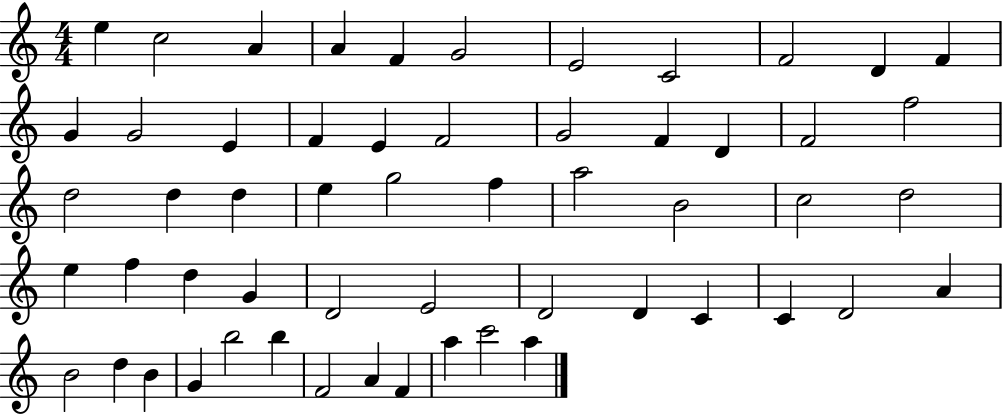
{
  \clef treble
  \numericTimeSignature
  \time 4/4
  \key c \major
  e''4 c''2 a'4 | a'4 f'4 g'2 | e'2 c'2 | f'2 d'4 f'4 | \break g'4 g'2 e'4 | f'4 e'4 f'2 | g'2 f'4 d'4 | f'2 f''2 | \break d''2 d''4 d''4 | e''4 g''2 f''4 | a''2 b'2 | c''2 d''2 | \break e''4 f''4 d''4 g'4 | d'2 e'2 | d'2 d'4 c'4 | c'4 d'2 a'4 | \break b'2 d''4 b'4 | g'4 b''2 b''4 | f'2 a'4 f'4 | a''4 c'''2 a''4 | \break \bar "|."
}